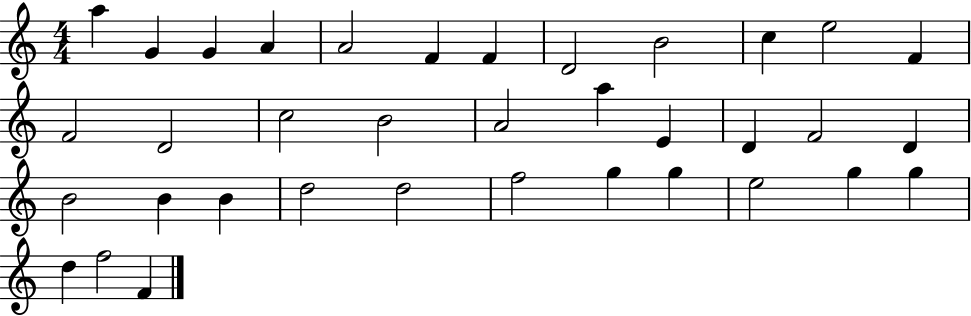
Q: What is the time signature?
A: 4/4